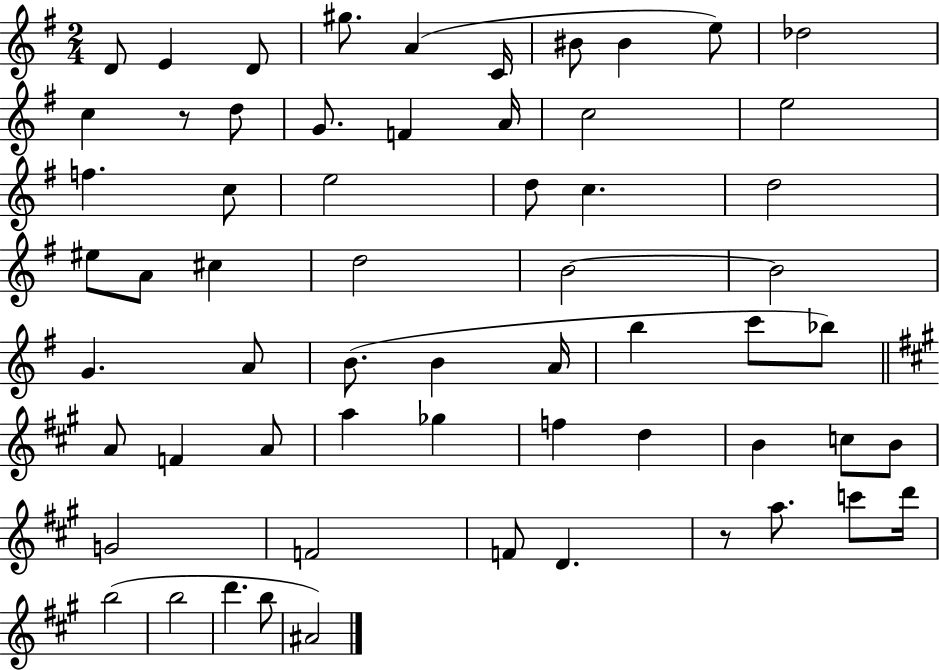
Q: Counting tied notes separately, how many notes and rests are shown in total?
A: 61